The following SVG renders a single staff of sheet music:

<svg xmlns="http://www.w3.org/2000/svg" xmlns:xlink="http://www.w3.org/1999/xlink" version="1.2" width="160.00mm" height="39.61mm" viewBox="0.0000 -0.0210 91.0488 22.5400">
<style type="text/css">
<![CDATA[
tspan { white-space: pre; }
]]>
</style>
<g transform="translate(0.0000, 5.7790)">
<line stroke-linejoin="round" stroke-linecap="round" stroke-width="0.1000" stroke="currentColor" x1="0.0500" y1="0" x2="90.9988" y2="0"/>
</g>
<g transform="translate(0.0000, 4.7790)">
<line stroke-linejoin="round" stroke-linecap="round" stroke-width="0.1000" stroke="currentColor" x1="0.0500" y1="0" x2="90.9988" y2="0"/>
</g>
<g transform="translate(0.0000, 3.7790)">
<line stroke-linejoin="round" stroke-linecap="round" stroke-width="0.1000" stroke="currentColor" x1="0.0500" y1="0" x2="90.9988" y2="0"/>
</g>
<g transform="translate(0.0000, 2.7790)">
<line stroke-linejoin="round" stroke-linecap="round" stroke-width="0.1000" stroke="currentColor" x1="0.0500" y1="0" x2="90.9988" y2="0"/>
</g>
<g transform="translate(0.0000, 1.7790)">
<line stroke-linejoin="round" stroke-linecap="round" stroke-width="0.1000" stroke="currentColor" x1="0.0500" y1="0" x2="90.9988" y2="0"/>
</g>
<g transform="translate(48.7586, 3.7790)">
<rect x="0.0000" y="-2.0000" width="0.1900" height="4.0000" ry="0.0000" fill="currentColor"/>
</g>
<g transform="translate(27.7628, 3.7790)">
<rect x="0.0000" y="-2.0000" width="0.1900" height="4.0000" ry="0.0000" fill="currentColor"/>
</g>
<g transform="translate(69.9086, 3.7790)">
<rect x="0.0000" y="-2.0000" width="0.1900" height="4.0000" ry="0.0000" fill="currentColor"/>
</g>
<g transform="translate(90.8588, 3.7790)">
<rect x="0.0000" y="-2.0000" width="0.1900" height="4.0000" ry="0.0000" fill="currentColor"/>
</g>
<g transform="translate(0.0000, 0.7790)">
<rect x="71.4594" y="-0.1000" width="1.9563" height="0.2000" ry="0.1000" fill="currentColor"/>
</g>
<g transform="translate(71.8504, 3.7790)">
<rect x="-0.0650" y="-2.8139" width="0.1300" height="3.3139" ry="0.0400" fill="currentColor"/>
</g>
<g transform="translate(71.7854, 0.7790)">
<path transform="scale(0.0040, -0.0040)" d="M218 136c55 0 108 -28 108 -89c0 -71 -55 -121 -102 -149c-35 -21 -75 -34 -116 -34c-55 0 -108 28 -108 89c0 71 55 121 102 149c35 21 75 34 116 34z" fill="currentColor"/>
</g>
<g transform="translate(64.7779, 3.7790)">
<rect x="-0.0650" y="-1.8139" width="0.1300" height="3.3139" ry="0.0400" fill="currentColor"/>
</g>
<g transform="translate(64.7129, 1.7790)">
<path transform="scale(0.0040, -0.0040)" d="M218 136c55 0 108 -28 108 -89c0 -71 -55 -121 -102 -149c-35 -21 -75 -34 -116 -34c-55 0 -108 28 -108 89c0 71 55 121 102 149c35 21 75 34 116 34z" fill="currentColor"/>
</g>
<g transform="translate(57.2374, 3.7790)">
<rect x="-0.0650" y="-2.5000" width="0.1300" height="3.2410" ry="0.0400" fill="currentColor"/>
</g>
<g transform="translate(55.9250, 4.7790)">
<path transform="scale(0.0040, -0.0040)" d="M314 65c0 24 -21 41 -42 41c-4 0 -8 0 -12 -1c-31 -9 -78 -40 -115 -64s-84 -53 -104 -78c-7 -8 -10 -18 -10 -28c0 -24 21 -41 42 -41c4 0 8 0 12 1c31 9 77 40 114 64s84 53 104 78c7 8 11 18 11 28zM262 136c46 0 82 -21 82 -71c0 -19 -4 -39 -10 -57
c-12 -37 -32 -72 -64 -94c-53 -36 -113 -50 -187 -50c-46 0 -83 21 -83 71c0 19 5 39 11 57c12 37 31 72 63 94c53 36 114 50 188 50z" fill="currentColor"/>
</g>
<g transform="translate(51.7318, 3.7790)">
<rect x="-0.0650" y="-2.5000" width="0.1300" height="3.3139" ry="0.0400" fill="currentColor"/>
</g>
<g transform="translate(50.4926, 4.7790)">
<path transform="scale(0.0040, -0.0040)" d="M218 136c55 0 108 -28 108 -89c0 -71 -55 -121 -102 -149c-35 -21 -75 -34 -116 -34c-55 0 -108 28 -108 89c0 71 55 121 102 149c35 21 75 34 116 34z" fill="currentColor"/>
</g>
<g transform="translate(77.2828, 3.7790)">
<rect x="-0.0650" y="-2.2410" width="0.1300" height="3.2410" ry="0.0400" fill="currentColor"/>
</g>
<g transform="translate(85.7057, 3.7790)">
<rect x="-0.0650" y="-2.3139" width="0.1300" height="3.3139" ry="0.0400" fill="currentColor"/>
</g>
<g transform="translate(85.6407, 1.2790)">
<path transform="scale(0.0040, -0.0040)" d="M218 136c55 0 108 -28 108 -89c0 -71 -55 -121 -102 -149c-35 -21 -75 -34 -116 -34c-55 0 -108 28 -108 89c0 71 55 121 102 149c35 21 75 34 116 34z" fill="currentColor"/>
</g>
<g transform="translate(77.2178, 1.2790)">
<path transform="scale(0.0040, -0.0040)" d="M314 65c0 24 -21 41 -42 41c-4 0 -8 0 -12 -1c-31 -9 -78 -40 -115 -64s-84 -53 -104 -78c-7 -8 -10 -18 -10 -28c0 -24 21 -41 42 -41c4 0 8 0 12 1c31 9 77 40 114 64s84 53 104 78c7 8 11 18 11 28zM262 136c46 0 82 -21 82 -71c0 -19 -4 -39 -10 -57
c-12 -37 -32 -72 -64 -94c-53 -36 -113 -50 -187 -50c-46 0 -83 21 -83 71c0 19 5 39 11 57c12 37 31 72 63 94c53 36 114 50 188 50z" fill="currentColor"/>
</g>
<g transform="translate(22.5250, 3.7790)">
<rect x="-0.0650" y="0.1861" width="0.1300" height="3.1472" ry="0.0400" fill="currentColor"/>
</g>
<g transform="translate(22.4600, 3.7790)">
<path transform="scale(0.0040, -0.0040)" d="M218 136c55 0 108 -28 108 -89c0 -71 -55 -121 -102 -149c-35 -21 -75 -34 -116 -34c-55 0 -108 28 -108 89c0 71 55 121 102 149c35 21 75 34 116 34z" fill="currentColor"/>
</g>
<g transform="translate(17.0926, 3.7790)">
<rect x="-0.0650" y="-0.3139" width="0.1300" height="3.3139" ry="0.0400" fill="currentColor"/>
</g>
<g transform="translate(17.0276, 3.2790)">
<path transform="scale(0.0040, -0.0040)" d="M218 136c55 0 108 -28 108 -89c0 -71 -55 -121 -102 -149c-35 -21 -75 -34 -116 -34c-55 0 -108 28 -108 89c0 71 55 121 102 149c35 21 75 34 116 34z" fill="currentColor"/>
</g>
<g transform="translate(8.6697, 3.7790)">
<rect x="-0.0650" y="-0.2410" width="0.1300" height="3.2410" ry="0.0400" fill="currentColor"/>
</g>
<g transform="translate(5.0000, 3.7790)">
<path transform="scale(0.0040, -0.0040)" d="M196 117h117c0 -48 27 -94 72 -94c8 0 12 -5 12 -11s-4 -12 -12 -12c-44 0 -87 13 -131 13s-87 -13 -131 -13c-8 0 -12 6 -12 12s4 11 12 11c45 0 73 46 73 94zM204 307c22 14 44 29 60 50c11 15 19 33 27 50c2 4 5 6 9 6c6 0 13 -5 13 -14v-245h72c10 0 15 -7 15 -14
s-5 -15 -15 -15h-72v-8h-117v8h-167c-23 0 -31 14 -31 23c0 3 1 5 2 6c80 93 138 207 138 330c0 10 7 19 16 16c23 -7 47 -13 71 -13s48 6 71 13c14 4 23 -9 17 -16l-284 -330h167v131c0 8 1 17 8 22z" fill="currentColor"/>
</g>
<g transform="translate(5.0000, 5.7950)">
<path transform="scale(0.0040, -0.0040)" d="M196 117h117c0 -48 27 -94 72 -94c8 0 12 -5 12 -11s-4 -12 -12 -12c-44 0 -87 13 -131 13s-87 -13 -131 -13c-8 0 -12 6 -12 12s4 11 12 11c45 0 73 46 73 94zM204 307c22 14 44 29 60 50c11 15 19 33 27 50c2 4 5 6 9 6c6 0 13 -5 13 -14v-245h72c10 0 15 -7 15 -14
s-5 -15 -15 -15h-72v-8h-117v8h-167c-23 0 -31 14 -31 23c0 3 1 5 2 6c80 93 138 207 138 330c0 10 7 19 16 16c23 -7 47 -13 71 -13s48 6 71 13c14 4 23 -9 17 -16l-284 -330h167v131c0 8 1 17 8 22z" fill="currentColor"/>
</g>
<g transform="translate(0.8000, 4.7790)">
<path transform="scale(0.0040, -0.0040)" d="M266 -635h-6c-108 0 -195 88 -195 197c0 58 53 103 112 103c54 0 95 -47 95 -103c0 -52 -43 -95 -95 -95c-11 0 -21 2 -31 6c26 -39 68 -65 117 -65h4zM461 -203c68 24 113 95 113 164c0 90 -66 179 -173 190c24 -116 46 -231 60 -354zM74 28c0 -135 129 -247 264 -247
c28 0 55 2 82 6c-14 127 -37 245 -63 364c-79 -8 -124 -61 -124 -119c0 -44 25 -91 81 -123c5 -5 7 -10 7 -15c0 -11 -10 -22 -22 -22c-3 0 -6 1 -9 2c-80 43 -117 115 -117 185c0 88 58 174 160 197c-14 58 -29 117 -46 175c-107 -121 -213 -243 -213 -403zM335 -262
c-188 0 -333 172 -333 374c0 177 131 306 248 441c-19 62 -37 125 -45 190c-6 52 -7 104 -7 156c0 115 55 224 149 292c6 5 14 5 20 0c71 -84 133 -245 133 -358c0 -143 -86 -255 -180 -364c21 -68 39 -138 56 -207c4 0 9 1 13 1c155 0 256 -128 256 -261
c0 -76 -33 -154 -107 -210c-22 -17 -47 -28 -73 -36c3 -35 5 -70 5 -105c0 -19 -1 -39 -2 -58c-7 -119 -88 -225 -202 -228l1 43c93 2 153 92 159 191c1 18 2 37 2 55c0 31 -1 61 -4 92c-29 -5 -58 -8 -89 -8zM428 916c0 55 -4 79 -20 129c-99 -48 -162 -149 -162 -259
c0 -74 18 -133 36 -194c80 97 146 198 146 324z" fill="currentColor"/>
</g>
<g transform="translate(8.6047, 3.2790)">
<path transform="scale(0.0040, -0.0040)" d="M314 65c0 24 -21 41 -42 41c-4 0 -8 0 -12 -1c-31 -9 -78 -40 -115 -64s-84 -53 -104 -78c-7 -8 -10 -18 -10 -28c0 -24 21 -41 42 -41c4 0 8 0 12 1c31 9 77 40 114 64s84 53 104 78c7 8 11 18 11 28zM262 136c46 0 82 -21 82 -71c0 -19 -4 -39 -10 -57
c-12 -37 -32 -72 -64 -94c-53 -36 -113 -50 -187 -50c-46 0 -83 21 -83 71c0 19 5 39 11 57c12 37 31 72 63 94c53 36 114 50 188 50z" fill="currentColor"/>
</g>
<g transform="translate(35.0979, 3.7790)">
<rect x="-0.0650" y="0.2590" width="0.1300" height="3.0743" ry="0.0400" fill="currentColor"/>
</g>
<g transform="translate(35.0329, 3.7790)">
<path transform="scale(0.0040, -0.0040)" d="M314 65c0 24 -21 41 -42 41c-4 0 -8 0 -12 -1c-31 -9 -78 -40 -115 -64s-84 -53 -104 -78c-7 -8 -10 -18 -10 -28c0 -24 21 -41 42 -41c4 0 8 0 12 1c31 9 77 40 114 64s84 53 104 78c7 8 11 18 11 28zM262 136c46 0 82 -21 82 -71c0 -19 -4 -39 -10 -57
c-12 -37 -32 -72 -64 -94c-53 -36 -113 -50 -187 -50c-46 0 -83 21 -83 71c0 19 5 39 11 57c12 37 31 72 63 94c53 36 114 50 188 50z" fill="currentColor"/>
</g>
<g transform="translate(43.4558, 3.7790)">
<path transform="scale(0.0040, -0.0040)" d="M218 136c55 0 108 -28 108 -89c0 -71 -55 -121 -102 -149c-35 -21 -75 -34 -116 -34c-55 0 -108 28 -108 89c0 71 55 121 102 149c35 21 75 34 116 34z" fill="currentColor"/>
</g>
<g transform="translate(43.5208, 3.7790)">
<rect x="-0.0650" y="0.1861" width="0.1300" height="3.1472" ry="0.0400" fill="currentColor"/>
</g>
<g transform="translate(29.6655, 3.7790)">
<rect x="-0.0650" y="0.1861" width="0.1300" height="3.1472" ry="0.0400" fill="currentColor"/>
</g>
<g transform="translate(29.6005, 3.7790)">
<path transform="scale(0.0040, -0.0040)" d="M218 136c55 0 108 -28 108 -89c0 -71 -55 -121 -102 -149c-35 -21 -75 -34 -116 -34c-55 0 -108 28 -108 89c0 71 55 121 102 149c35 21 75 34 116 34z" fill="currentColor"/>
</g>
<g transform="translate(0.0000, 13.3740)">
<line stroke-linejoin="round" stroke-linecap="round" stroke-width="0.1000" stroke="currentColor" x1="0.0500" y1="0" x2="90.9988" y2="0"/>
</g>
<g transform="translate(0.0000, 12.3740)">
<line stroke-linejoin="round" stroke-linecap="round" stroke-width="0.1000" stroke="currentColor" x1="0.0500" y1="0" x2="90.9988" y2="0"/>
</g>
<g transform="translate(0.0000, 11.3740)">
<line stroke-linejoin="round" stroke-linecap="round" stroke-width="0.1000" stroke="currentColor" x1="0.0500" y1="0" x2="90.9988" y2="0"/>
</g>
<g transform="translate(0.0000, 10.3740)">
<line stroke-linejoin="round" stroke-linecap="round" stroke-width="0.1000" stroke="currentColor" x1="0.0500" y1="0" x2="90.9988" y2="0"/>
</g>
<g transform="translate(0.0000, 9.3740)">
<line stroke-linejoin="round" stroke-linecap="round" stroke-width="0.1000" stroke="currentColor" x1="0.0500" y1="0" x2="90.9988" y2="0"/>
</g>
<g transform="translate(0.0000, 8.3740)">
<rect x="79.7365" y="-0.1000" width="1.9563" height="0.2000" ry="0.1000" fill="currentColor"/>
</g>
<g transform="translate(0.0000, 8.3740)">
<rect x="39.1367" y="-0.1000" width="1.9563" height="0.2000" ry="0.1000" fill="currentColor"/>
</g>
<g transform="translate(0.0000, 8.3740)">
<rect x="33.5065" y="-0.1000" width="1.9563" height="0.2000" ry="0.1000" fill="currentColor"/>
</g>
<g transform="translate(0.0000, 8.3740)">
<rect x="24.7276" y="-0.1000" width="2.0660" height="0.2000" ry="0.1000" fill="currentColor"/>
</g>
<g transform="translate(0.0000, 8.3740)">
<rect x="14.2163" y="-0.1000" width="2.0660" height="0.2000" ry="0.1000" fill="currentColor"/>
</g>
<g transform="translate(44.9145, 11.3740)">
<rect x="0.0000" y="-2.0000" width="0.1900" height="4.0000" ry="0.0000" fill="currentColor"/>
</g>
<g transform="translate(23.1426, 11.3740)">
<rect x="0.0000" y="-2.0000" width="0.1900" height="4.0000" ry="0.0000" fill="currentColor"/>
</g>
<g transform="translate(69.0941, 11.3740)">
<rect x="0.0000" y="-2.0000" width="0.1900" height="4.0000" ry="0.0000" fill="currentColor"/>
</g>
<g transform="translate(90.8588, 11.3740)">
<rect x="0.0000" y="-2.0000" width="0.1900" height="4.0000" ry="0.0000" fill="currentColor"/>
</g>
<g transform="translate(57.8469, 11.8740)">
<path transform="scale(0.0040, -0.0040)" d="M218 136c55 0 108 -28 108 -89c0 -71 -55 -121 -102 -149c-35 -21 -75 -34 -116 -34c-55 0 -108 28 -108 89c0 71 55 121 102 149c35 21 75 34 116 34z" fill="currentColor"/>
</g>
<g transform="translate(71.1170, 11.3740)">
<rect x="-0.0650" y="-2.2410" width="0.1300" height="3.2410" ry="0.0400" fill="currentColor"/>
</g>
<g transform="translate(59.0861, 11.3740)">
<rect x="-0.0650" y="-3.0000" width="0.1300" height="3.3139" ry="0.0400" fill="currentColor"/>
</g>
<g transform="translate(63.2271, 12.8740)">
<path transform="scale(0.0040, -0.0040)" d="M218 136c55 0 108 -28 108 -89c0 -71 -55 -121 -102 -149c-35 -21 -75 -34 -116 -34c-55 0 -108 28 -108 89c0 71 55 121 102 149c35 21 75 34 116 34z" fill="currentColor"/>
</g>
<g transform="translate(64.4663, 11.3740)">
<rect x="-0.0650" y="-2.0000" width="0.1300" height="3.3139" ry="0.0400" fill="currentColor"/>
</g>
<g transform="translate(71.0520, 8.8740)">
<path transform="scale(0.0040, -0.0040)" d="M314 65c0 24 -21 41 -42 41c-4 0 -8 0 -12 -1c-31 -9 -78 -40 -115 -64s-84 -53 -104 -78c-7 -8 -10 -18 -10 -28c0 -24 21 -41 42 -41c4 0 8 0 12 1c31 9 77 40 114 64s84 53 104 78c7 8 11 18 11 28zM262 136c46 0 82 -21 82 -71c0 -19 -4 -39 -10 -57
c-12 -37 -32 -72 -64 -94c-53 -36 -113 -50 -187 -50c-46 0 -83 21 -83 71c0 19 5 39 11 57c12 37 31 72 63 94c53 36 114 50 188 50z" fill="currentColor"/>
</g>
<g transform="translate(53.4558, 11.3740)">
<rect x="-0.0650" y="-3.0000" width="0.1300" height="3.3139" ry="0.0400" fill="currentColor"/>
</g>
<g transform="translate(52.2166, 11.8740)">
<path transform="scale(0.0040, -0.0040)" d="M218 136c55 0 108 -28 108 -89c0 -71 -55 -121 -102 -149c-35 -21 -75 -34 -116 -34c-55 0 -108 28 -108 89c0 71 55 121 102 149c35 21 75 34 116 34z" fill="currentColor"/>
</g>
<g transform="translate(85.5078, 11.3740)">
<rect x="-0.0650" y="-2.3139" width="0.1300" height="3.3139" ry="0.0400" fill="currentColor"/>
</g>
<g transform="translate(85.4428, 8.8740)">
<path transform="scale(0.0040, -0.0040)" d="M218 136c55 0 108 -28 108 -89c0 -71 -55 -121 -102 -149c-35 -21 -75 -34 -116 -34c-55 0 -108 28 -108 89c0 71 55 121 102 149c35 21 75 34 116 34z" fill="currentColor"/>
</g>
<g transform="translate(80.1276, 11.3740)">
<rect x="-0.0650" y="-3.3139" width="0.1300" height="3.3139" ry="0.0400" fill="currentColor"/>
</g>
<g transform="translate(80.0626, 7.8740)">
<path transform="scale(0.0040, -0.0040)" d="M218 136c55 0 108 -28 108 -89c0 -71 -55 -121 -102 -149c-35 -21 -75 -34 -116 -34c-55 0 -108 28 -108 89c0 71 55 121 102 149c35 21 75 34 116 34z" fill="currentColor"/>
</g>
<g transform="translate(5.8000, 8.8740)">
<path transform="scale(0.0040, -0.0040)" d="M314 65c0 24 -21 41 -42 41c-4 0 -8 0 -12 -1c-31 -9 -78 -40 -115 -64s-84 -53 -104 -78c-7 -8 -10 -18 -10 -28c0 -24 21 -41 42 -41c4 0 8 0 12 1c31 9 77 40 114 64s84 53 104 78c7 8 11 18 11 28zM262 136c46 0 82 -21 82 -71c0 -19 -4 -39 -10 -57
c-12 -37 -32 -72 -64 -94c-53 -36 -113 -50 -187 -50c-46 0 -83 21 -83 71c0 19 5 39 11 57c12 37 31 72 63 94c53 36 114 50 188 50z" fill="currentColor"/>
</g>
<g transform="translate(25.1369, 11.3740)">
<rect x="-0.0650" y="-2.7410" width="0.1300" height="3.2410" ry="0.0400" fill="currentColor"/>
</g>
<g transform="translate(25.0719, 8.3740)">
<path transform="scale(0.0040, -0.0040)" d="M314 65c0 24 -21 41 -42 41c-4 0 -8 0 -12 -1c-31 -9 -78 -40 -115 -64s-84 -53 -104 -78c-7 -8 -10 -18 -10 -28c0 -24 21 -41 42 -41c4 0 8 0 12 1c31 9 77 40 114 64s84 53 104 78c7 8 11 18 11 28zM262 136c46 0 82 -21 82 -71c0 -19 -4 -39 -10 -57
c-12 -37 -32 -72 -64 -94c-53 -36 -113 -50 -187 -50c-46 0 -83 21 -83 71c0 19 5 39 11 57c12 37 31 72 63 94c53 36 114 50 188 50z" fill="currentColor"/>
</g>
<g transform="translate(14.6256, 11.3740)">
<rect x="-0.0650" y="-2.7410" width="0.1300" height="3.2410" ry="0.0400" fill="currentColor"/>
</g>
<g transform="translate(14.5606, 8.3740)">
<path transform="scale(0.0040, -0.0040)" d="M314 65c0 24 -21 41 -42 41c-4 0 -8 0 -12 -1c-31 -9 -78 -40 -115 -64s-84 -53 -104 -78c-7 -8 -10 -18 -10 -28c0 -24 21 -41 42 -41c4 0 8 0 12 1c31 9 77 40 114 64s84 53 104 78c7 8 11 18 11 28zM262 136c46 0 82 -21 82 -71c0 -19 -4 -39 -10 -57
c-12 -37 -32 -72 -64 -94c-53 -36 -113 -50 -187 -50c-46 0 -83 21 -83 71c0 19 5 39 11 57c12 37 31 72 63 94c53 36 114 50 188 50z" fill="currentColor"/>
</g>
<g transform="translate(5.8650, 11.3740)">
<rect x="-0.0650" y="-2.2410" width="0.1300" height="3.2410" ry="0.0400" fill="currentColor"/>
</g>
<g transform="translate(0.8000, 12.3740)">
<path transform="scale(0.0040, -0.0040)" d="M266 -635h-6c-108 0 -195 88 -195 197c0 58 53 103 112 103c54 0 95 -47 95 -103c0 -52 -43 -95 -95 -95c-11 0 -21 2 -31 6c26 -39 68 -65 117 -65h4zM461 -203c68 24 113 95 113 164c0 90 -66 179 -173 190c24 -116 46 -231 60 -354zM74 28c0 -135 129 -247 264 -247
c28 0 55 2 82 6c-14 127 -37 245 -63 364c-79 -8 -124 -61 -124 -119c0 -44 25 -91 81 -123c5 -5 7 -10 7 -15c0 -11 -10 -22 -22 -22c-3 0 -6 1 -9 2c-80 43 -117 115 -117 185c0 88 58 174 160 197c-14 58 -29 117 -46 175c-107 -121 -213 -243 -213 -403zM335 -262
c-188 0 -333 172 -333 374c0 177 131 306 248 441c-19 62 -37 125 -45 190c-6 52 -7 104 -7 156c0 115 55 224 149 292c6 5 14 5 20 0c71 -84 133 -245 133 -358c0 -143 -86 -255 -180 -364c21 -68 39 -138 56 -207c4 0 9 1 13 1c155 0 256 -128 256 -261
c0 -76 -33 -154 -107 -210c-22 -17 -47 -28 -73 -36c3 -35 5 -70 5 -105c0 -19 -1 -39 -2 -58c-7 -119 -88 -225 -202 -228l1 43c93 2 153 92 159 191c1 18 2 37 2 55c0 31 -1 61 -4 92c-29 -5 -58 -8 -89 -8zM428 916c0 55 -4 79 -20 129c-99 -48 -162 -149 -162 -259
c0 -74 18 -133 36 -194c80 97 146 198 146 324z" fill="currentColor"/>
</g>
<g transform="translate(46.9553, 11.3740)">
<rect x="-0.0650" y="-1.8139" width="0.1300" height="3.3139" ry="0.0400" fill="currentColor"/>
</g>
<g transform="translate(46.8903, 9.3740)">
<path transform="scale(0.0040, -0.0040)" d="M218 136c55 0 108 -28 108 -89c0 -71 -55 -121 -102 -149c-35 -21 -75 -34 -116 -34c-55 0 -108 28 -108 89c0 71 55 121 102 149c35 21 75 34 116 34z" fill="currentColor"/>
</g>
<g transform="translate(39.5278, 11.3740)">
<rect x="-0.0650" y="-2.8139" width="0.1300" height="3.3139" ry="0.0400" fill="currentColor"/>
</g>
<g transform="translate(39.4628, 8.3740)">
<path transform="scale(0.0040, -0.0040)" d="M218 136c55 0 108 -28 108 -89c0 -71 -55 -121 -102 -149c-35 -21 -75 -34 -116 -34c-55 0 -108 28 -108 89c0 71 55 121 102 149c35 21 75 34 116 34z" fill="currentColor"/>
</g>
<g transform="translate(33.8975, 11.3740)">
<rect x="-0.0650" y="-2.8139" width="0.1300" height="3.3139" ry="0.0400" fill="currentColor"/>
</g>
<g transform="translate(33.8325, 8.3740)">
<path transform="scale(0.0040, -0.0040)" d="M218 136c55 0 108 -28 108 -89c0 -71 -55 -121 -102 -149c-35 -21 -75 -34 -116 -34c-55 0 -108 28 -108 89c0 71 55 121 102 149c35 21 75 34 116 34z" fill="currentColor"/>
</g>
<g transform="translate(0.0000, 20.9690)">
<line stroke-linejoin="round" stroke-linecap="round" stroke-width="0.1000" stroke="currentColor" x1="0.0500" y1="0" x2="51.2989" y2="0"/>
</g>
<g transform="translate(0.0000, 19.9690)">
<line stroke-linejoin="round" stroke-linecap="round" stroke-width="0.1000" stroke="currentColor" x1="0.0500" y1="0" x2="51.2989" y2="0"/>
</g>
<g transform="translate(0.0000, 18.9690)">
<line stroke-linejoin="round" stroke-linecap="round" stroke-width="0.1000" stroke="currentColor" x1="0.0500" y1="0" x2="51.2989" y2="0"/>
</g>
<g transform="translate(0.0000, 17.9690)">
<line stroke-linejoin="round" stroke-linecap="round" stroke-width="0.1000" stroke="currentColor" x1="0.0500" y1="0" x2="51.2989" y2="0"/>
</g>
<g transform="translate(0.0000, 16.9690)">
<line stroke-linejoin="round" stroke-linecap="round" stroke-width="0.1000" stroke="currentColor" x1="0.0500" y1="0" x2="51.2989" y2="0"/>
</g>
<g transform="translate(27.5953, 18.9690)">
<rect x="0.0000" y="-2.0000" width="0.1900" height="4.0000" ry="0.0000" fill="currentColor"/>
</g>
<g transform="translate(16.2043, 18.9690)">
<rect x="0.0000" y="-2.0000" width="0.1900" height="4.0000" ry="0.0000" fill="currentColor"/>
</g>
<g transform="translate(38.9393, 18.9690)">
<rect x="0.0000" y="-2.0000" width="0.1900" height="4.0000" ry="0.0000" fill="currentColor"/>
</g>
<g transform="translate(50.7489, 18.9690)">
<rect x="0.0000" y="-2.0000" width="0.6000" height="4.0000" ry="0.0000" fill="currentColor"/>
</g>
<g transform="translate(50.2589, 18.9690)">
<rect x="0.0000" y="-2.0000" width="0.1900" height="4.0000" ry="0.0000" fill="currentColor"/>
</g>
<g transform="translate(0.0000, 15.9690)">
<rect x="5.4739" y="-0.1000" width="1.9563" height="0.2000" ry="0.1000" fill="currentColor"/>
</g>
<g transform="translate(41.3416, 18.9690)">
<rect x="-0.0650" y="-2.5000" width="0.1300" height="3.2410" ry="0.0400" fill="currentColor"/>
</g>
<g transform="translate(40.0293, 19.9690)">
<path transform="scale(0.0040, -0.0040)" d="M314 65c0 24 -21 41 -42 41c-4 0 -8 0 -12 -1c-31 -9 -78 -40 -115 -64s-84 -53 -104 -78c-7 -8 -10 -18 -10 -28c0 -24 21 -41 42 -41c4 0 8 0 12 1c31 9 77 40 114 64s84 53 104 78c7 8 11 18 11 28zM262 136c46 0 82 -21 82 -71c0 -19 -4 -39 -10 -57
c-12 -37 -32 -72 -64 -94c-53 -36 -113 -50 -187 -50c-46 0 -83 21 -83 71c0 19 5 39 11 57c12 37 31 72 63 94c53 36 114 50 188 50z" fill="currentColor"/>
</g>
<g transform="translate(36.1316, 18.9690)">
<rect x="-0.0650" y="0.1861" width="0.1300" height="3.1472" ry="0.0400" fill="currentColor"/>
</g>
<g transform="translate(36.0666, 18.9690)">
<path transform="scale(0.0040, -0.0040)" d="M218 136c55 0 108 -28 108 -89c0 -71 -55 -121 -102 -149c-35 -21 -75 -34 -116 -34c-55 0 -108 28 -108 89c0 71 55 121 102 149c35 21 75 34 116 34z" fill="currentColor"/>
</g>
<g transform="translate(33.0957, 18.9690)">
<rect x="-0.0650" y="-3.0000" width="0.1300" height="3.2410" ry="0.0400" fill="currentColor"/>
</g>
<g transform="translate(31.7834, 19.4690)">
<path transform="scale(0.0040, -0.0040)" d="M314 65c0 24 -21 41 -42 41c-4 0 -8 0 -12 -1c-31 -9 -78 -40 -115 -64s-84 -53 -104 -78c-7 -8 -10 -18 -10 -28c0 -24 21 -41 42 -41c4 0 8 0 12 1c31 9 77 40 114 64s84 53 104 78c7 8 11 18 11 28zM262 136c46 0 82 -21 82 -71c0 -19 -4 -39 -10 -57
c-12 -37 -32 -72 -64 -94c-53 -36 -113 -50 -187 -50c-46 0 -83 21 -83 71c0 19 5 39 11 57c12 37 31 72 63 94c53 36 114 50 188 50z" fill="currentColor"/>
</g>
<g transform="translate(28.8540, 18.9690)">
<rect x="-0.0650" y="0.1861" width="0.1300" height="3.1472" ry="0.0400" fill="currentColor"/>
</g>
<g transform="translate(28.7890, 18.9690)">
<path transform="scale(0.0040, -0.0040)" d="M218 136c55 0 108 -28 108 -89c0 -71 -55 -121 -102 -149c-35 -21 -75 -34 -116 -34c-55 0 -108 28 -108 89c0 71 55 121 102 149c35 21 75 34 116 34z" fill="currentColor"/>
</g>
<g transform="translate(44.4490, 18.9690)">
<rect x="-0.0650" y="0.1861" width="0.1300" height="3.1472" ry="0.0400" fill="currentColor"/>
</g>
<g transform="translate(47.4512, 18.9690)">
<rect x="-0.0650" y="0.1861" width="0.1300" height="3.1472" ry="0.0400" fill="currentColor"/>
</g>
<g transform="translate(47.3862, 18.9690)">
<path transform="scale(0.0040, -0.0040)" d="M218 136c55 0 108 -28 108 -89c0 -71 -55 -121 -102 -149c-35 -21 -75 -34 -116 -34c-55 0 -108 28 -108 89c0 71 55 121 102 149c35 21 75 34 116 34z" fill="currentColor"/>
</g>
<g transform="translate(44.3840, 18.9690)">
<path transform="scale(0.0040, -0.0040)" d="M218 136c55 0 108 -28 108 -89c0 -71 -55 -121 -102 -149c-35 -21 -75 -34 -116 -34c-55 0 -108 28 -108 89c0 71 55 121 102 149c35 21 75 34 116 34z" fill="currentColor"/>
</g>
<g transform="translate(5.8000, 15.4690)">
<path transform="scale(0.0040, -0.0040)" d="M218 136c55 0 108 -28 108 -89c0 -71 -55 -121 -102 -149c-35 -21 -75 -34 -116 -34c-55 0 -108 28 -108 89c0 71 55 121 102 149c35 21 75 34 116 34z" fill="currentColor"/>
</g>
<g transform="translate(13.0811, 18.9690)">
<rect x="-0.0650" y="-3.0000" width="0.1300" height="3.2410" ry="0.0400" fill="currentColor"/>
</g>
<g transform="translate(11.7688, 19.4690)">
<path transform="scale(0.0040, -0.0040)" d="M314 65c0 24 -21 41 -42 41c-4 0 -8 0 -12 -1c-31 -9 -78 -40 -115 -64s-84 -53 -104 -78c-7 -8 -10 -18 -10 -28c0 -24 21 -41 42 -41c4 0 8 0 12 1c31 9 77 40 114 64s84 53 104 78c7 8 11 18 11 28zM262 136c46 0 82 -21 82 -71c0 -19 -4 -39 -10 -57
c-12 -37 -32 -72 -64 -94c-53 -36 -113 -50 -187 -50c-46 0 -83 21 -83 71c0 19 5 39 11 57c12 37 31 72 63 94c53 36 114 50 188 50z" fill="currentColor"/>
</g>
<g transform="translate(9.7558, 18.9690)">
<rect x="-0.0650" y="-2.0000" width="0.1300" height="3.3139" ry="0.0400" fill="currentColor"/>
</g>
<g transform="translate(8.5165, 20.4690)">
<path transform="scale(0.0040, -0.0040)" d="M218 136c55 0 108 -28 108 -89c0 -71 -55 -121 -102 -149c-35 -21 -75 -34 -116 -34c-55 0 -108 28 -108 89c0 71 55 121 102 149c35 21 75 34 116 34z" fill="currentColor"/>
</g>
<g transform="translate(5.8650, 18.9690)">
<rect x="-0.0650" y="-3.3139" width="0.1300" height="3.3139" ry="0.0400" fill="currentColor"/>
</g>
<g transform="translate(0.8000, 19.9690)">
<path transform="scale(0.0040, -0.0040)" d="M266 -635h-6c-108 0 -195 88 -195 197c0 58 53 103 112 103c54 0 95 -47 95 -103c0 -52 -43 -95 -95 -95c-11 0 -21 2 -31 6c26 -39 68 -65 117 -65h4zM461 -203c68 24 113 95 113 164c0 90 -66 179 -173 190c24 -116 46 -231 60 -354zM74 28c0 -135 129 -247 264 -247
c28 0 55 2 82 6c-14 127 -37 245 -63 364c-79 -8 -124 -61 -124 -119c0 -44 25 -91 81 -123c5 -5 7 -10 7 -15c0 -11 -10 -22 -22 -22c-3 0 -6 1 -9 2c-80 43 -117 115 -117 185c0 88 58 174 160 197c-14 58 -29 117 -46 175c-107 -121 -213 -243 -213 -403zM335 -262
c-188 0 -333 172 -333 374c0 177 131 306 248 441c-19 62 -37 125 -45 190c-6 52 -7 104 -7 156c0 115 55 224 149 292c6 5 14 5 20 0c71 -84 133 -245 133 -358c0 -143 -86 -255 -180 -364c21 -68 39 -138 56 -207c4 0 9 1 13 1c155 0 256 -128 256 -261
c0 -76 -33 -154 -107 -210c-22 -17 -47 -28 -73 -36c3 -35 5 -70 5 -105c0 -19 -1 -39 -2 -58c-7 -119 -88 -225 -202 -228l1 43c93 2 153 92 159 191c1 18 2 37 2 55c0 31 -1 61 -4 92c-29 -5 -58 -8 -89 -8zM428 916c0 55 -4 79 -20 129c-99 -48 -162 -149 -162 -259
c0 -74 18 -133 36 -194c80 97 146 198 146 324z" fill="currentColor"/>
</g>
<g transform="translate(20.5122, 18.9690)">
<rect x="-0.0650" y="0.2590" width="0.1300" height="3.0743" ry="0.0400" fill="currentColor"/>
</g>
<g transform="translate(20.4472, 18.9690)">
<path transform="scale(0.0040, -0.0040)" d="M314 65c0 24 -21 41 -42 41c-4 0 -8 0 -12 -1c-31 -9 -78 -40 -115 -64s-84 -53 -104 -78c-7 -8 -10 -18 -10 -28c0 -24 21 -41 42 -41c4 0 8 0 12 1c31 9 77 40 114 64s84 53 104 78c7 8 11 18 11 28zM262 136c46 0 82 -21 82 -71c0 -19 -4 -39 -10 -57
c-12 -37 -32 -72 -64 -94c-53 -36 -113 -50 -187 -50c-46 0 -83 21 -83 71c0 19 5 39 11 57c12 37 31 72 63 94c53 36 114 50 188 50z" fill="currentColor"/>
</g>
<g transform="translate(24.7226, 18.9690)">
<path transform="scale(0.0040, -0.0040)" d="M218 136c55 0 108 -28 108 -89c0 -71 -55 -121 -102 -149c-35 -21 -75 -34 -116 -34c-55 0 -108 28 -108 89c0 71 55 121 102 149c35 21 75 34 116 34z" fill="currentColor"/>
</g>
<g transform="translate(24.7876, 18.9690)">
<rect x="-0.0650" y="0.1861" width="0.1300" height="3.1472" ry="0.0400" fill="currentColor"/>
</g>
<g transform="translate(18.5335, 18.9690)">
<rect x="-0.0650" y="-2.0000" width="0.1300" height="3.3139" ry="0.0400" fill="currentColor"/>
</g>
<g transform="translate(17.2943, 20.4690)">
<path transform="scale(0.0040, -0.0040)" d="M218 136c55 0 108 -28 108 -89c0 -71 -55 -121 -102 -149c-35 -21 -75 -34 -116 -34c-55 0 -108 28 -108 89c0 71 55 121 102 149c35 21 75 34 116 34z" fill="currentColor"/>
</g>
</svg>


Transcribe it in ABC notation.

X:1
T:
M:4/4
L:1/8
K:C
c4 c2 B2 | B2 B4 B2 | G2 G4 f2 | a2 g4 g2 |
g4 a4 | a4 a2 a2 | f2 A2 A2 F2 | g4 b2 g2 |
b2 F2 A4 | F2 B4 B2 | B2 A4 B2 | G4 B2 B2 |]